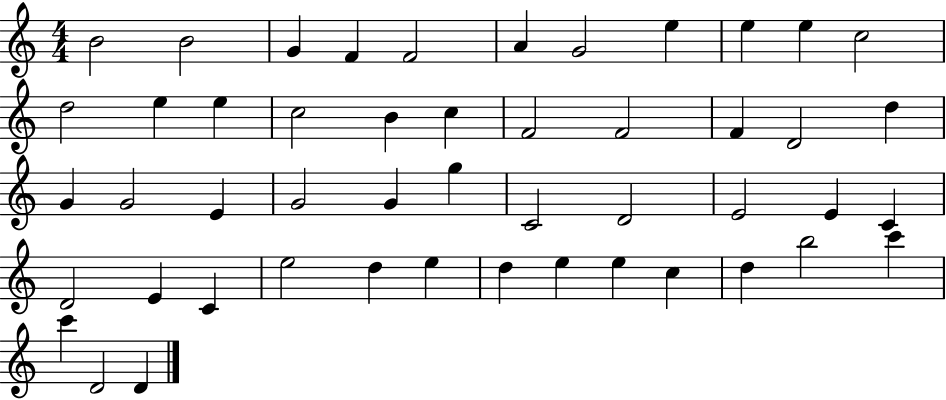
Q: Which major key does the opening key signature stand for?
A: C major